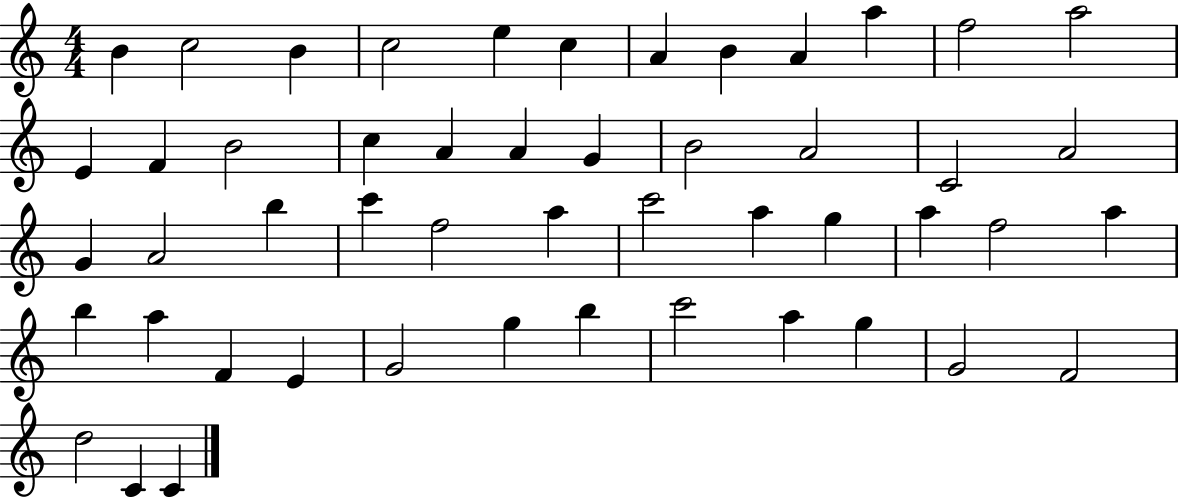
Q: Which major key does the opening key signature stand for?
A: C major